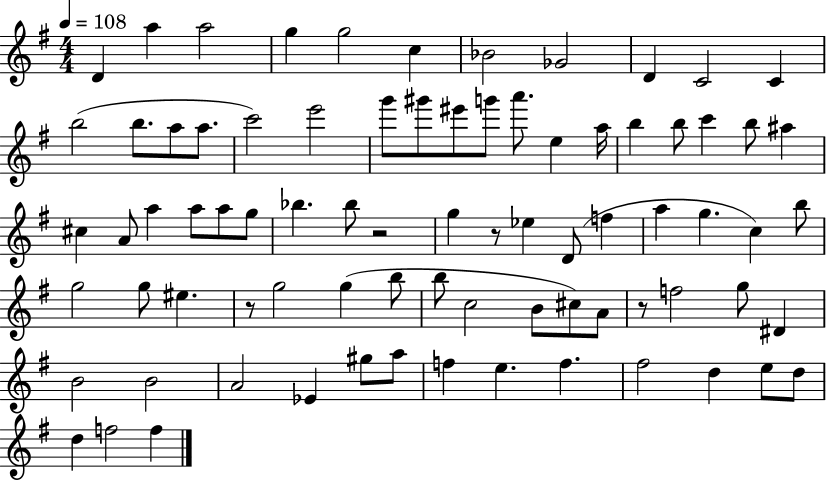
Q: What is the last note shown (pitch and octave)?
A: F5